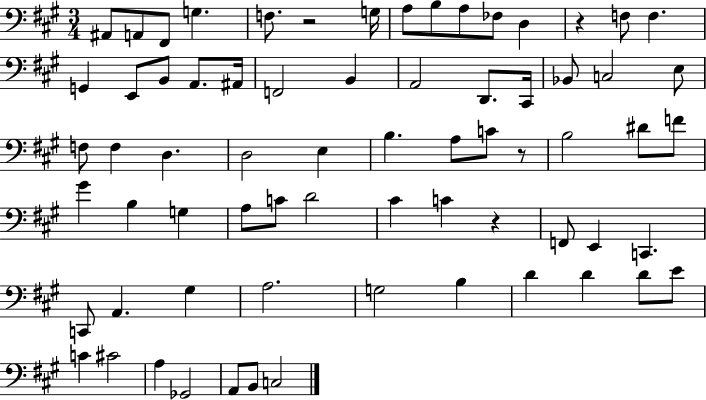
A#2/e A2/e F#2/e G3/q. F3/e. R/h G3/s A3/e B3/e A3/e Fb3/e D3/q R/q F3/e F3/q. G2/q E2/e B2/e A2/e. A#2/s F2/h B2/q A2/h D2/e. C#2/s Bb2/e C3/h E3/e F3/e F3/q D3/q. D3/h E3/q B3/q. A3/e C4/e R/e B3/h D#4/e F4/e G#4/q B3/q G3/q A3/e C4/e D4/h C#4/q C4/q R/q F2/e E2/q C2/q. C2/e A2/q. G#3/q A3/h. G3/h B3/q D4/q D4/q D4/e E4/e C4/q C#4/h A3/q Gb2/h A2/e B2/e C3/h